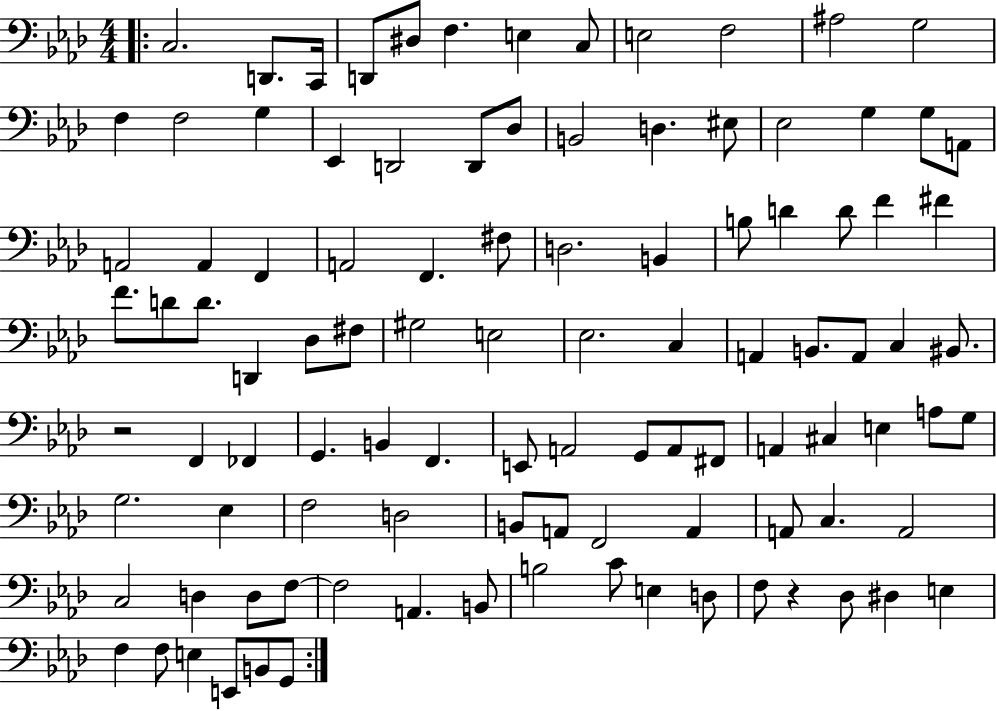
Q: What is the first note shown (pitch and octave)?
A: C3